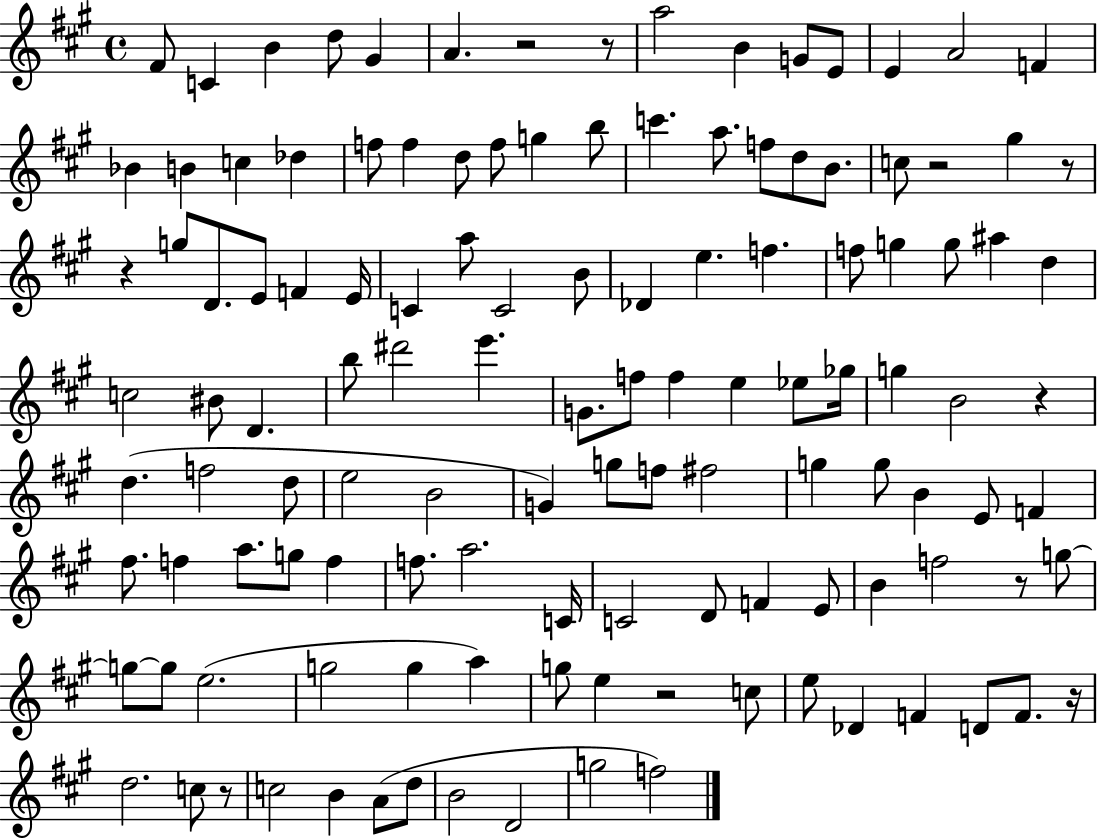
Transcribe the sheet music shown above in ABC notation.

X:1
T:
M:C
L:1/8
K:A
F =C2 B2 d G2 | A3 z4 z | a4 B2 =G E | E2 A4 =F2 |
_B2 =B2 =c2 _d2 | =f =f2 d =f =g2 b | =c'3 a3/2 =f d B3/2 | =c z4 g2 z |
z2 =g D3/2 E =F2 E/2 | =C2 a =C4 B | _D2 e3 =f3 | =f =g2 =g ^a2 d2 |
=c4 ^B D3 | b ^d'4 e'3 | =G3/2 =f =f2 e2 _e _g/2 | =g2 B4 z2 |
(d3 =f4 d | e4 B4 | =G2) =g =f ^f4 | =g2 =g B2 E =F2 |
f3/2 =f2 a3/2 =g =f2 | =f3/2 a6 =C/2 | =C4 D =F2 E | B2 =f4 z =g- |
=g- =g (e6 | =g4 =g2 a2) | =g e2 z4 =c | e _D2 =F2 =D =F3/2 z/2 |
d6 =c z | =c4 B2 (A d | B4 D4 | =g4 =f4) |]